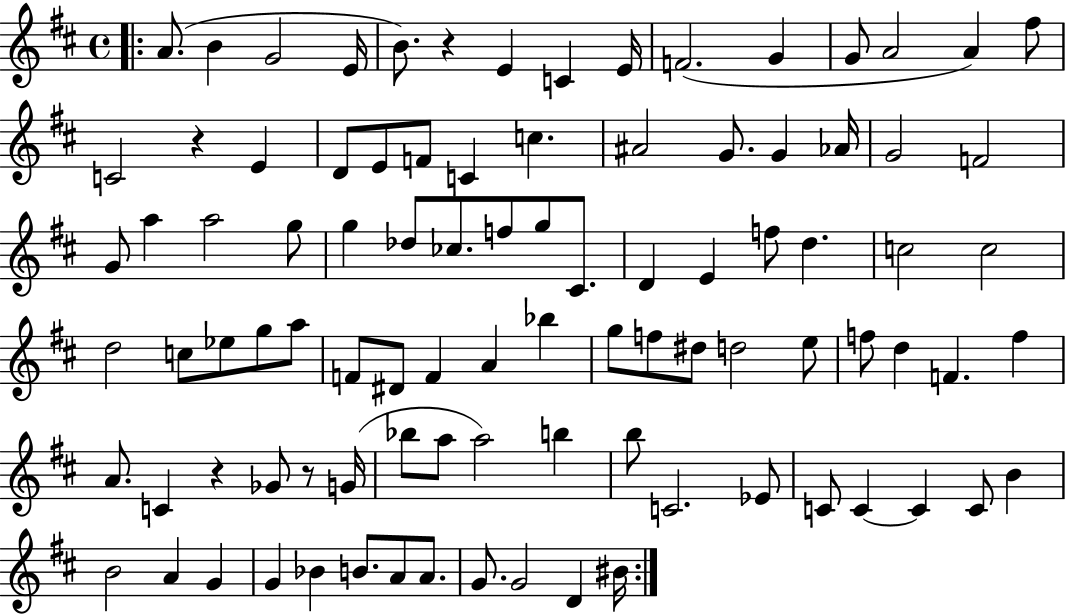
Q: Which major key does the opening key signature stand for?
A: D major